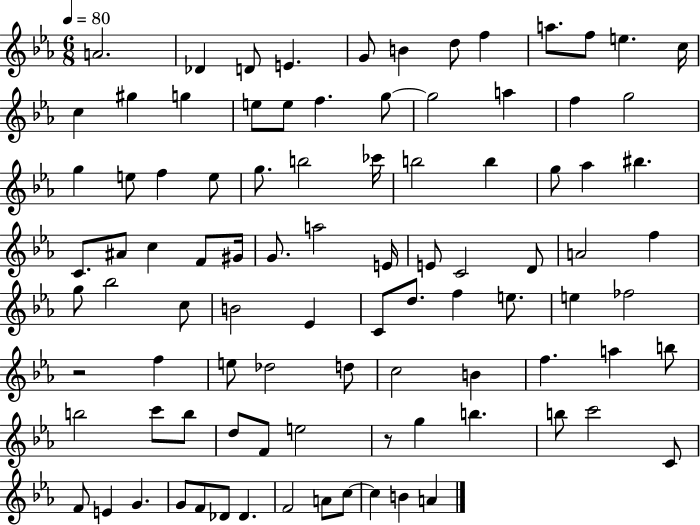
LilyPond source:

{
  \clef treble
  \numericTimeSignature
  \time 6/8
  \key ees \major
  \tempo 4 = 80
  a'2. | des'4 d'8 e'4. | g'8 b'4 d''8 f''4 | a''8. f''8 e''4. c''16 | \break c''4 gis''4 g''4 | e''8 e''8 f''4. g''8~ | g''2 a''4 | f''4 g''2 | \break g''4 e''8 f''4 e''8 | g''8. b''2 ces'''16 | b''2 b''4 | g''8 aes''4 bis''4. | \break c'8. ais'8 c''4 f'8 gis'16 | g'8. a''2 e'16 | e'8 c'2 d'8 | a'2 f''4 | \break g''8 bes''2 c''8 | b'2 ees'4 | c'8 d''8. f''4 e''8. | e''4 fes''2 | \break r2 f''4 | e''8 des''2 d''8 | c''2 b'4 | f''4. a''4 b''8 | \break b''2 c'''8 b''8 | d''8 f'8 e''2 | r8 g''4 b''4. | b''8 c'''2 c'8 | \break f'8 e'4 g'4. | g'8 f'8 des'8 des'4. | f'2 a'8 c''8~ | c''4 b'4 a'4 | \break \bar "|."
}